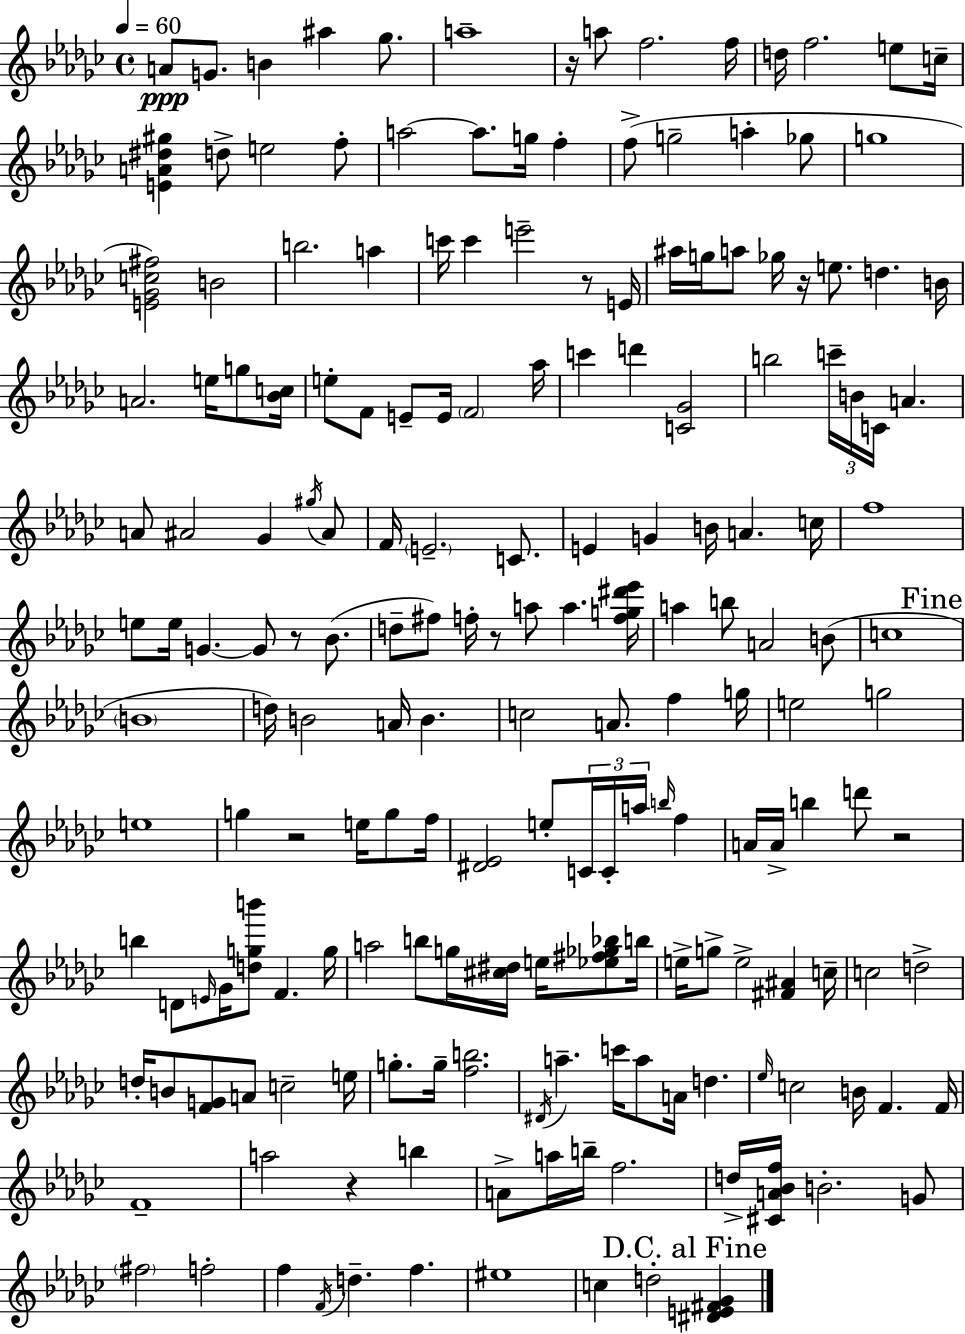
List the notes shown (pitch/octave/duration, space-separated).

A4/e G4/e. B4/q A#5/q Gb5/e. A5/w R/s A5/e F5/h. F5/s D5/s F5/h. E5/e C5/s [E4,A4,D#5,G#5]/q D5/e E5/h F5/e A5/h A5/e. G5/s F5/q F5/e G5/h A5/q Gb5/e G5/w [E4,Gb4,C5,F#5]/h B4/h B5/h. A5/q C6/s C6/q E6/h R/e E4/s A#5/s G5/s A5/e Gb5/s R/s E5/e. D5/q. B4/s A4/h. E5/s G5/e [Bb4,C5]/s E5/e F4/e E4/e E4/s F4/h Ab5/s C6/q D6/q [C4,Gb4]/h B5/h 3(C6/s B4/s C4/s) A4/q. A4/e A#4/h Gb4/q {G#5/s} A#4/e F4/s E4/h. C4/e. E4/q G4/q B4/s A4/q. C5/s F5/w E5/e E5/s G4/q. G4/e R/e Bb4/e. D5/e F#5/e F5/s R/e A5/e A5/q. [F5,G5,D#6,Eb6]/s A5/q B5/e A4/h B4/e C5/w B4/w D5/s B4/h A4/s B4/q. C5/h A4/e. F5/q G5/s E5/h G5/h E5/w G5/q R/h E5/s G5/e F5/s [D#4,Eb4]/h E5/e 3(C4/s C4/s A5/s) {B5/s} F5/q A4/s A4/s B5/q D6/e R/h B5/q D4/e {E4/s} Gb4/s [D5,G5,B6]/e F4/q. G5/s A5/h B5/e G5/s [C#5,D#5]/s E5/s [Eb5,F#5,Gb5,Bb5]/e B5/s E5/s G5/e E5/h [F#4,A#4]/q C5/s C5/h D5/h D5/s B4/e [F4,G4]/e A4/e C5/h E5/s G5/e. G5/s [F5,B5]/h. {D#4/s} A5/q. C6/s A5/e A4/s D5/q. {Eb5/s} C5/h B4/s F4/q. F4/s F4/w A5/h R/q B5/q A4/e A5/s B5/s F5/h. D5/s [C#4,A4,Bb4,F5]/s B4/h. G4/e F#5/h F5/h F5/q {F4/s} D5/q. F5/q. E#5/w C5/q D5/h [D#4,E4,F#4,Gb4]/q